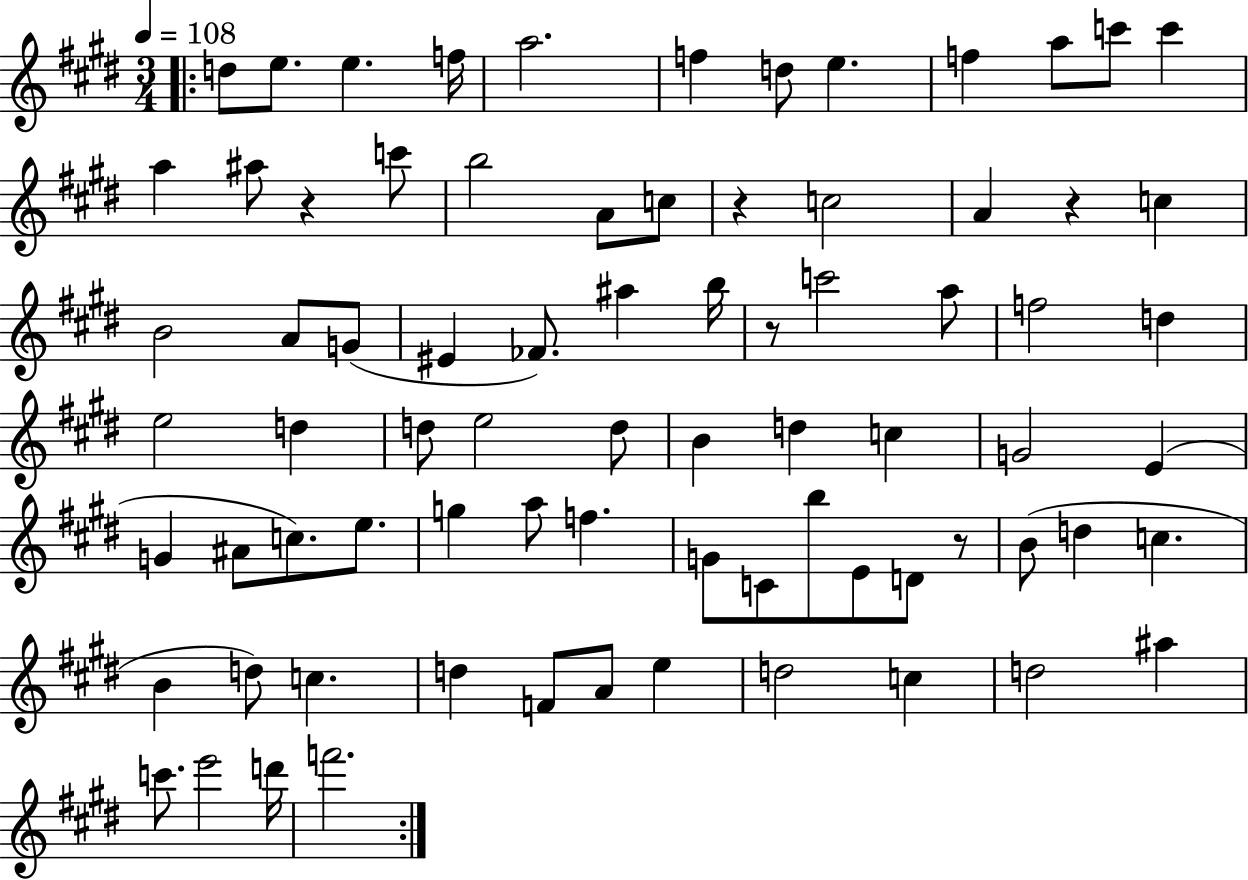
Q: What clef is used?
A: treble